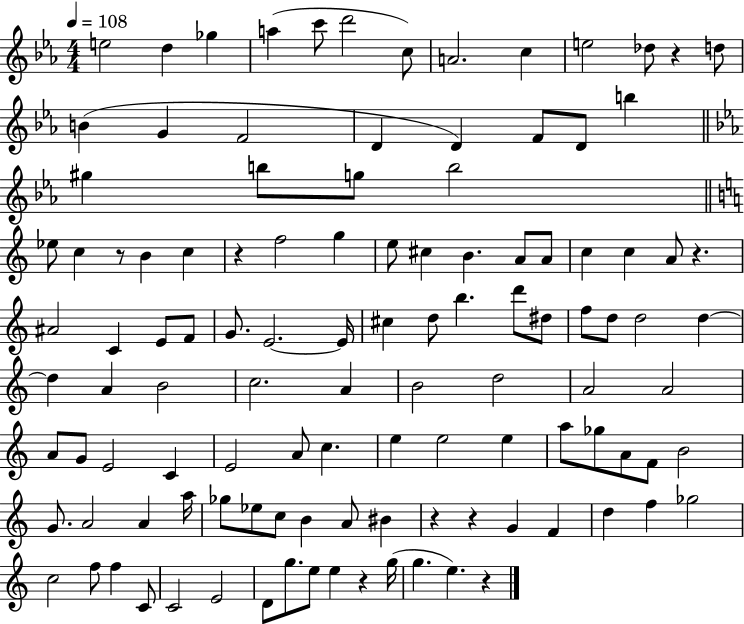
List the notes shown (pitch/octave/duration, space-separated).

E5/h D5/q Gb5/q A5/q C6/e D6/h C5/e A4/h. C5/q E5/h Db5/e R/q D5/e B4/q G4/q F4/h D4/q D4/q F4/e D4/e B5/q G#5/q B5/e G5/e B5/h Eb5/e C5/q R/e B4/q C5/q R/q F5/h G5/q E5/e C#5/q B4/q. A4/e A4/e C5/q C5/q A4/e R/q. A#4/h C4/q E4/e F4/e G4/e. E4/h. E4/s C#5/q D5/e B5/q. D6/e D#5/e F5/e D5/e D5/h D5/q D5/q A4/q B4/h C5/h. A4/q B4/h D5/h A4/h A4/h A4/e G4/e E4/h C4/q E4/h A4/e C5/q. E5/q E5/h E5/q A5/e Gb5/e A4/e F4/e B4/h G4/e. A4/h A4/q A5/s Gb5/e Eb5/e C5/e B4/q A4/e B#4/q R/q R/q G4/q F4/q D5/q F5/q Gb5/h C5/h F5/e F5/q C4/e C4/h E4/h D4/e G5/e. E5/e E5/q R/q G5/s G5/q. E5/q. R/q